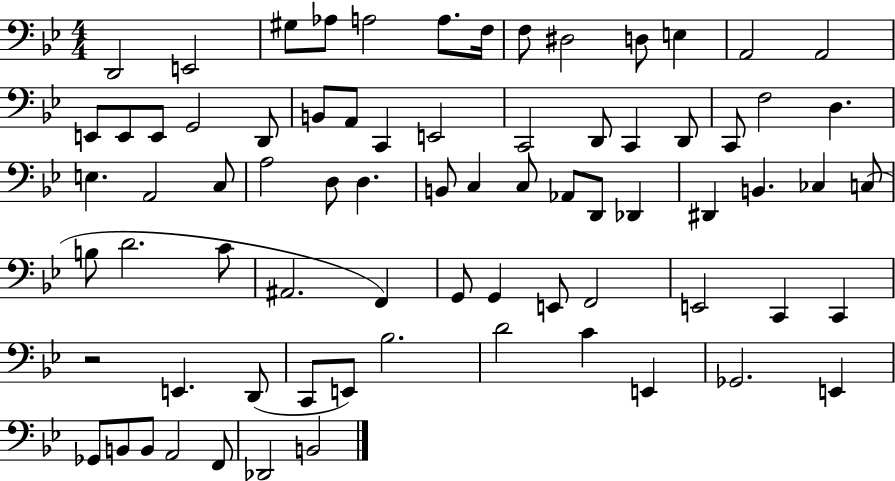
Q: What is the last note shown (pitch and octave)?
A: B2